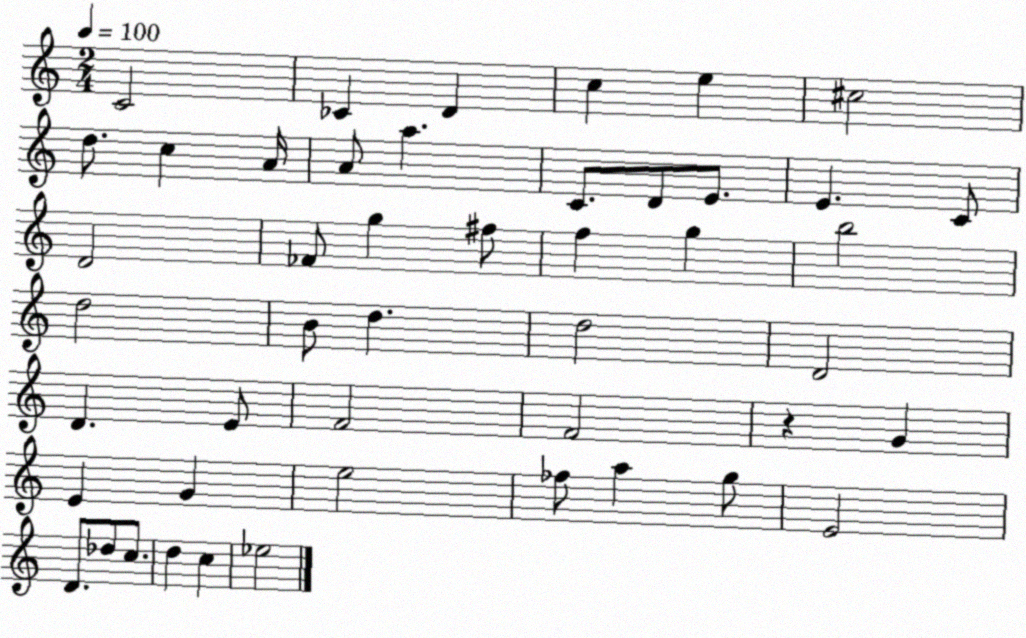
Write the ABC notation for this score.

X:1
T:
M:2/4
L:1/8
Q:1/4=100
K:C
C4 | _C2 D2 | c2 e2 | ^c4 |
d3/2 c2 A/2 | A a3 | C3/2 D E3/2 | E3 C |
D4 | _F g2 ^f | f2 g2 | b4 |
d4 | B d3 | d4 | D4 |
D3 E | F4 | F4 | z2 G2 |
E2 G2 | e4 | _f a2 g | E4 |
D3/2 _d c3/2 | d2 c2 | _e4 |]